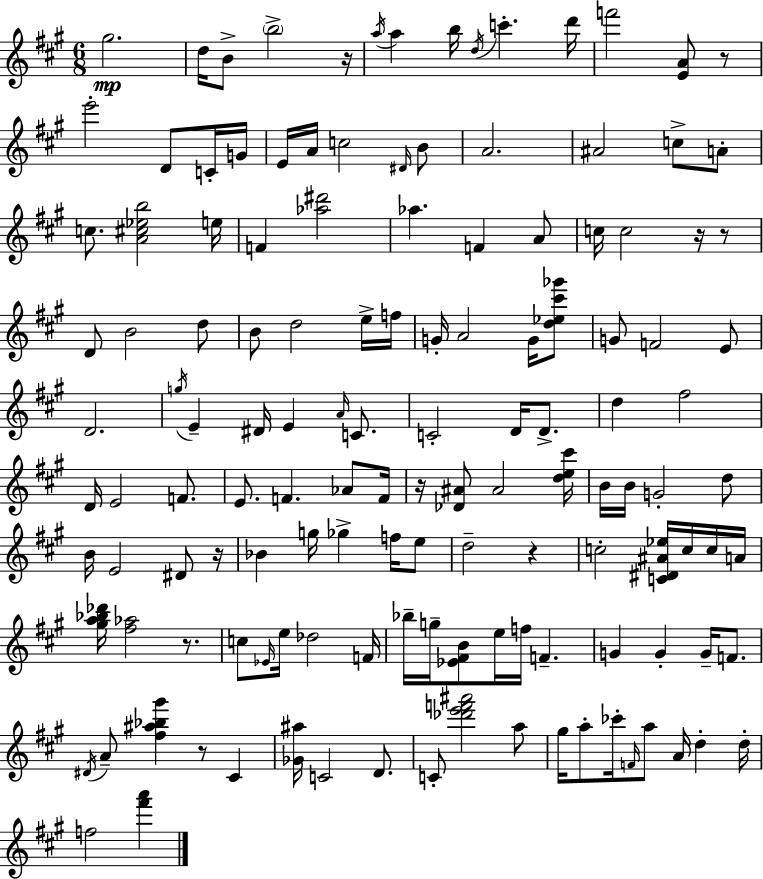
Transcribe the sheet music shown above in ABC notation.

X:1
T:
M:6/8
L:1/8
K:A
!mp!g6 | d/2 !accent!B !accent!b4 z/2 | {/a/2} a2 b/2 {/d/2} .=c'3 d'/2 | =f'4 [EA] z |
.e'4 D .=C/2 =G/2 | E/2 A/2 =c4 {^D/2} B | A6 | ^A4 !accent!=c .=A |
=c3/2 [A^c_eb]4 =e/2 | =F2 [_a^d']4 | _a3 =F2 =A | =c/2 =c4 z/2 z |
D B4 d | B d4 !accent!e/2 =f/2 | .=G/2 A4 =G/2 [d_ec'_g'] | =G =F4 E |
D6 | {/=g/2} !tenuto!E2 ^D/2 E2 {A/2} =C3/2 | .=C4 D/2 !accent!D3/2 | d2 f4 |
D/2 E4 =F3/2 | E3/2 =F3 _A =F/2 | z/2 [_D^A] ^A4 [=dec']/2 | B/2 B/2 .=G4 d |
B/2 E4 ^D z/2 | _B2 =g/2 !accent!_g2 =f/2 e | !tenuto!d4 z2 | .=c4 [=C^D^A_e]/2 =c/2 =c/2 =A/2 |
[ga_b_d']/2 [f_a]4 z3/2 | =c {_E/2} =e/2 _d4 =F/2 | !tenuto!_b/2 !tenuto!=g/2 [_EF=B] =e/2 =f/2 !tenuto!=F3 | =G2 .=G2 !tenuto!=G/2 =F3/2 |
{/^D/2} !tenuto!A [f^a_bg']2 z C2 | [_G^a]/2 =C4 D3/2 | .=C [_d'e'=f'^a']4 =a | g/2 .a ._c'/2 {=F/2} a A/2 .d2 .d/2 |
=f4 [^f'a']2 |]